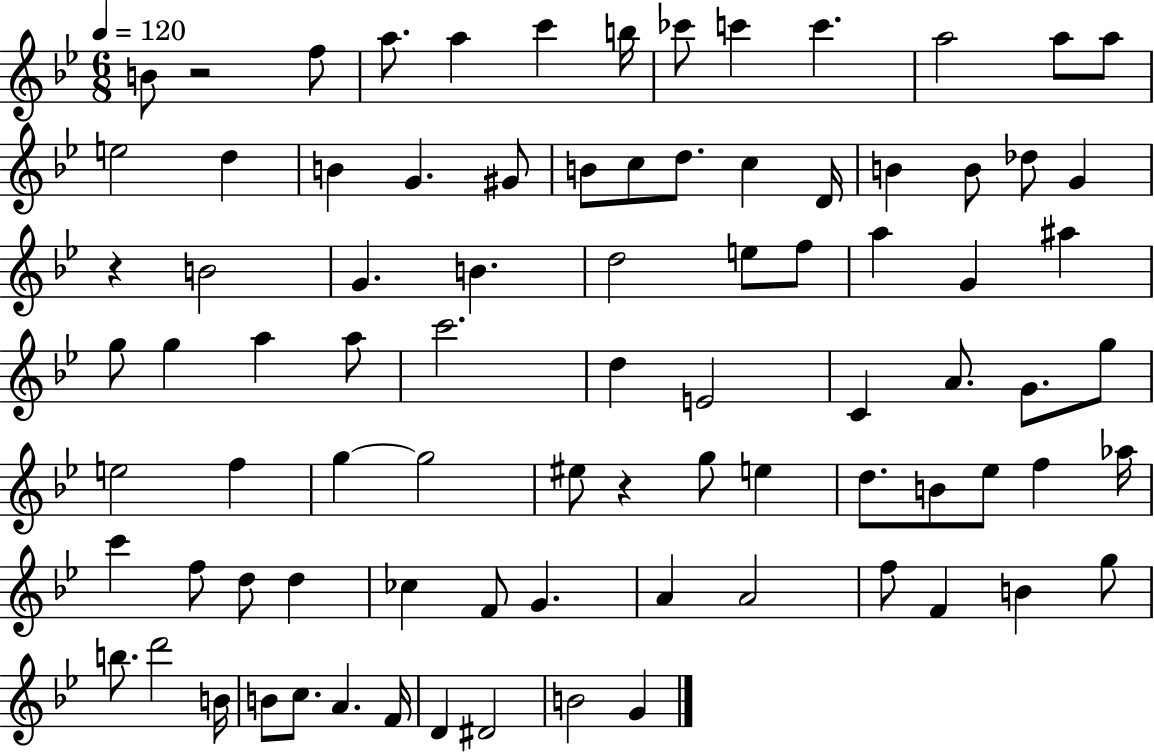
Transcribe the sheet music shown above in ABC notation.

X:1
T:
M:6/8
L:1/8
Q:1/4=120
K:Bb
=B z4 f | a3/2 a2 c'2 =b/2 | _c' =c'2 =c'3 | a4 a a |
=e4 d2 | =B2 G3 ^G | =B c d3/2 c2 D/2 | =B2 =B _d G2 |
z2 =B4 | G3 =B3 | d4 =e f | a2 G2 ^a2 |
g g2 a2 a | c'6 | d2 =E4 | C2 A3/2 G3/2 g |
=e4 f2 | g2- g4 | ^e z2 g =e2 | d3/2 =B e f2 _a/2 |
c'2 f d d2 | _c2 F G3 | A2 A4 | f F2 =B2 g |
=b3/2 d'4 =B/2 | =B c3/2 A3 F/2 | D2 ^D4 | =B4 G2 |]